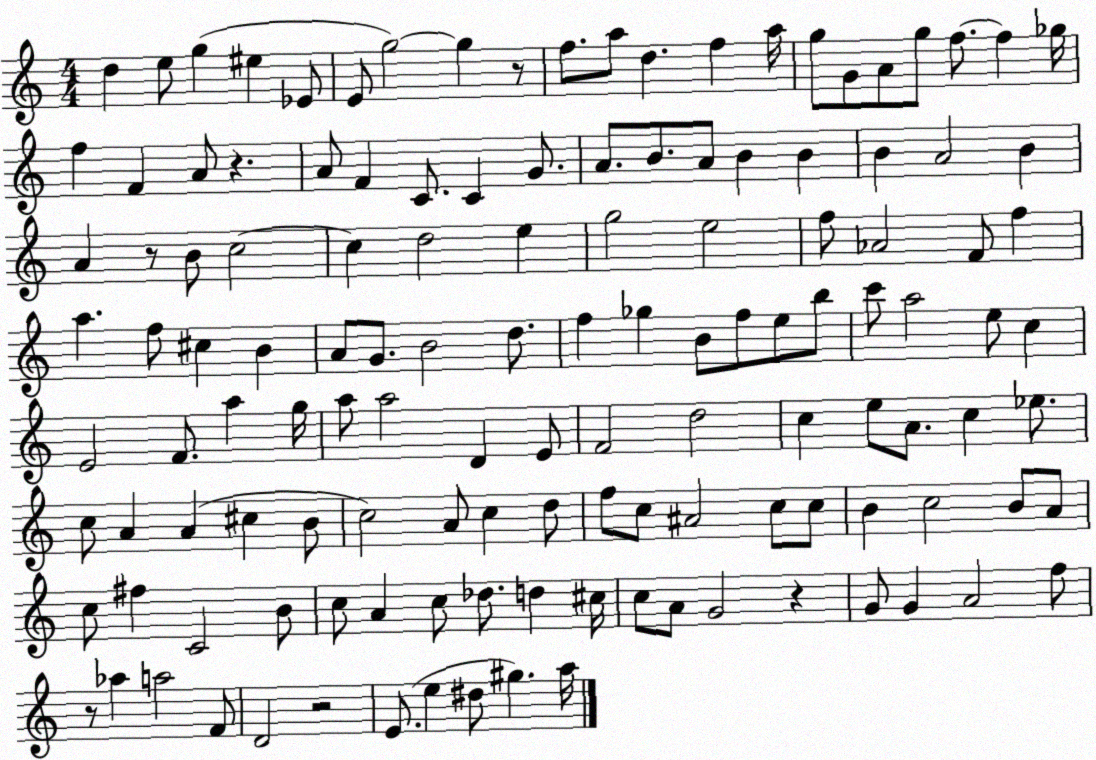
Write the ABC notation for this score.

X:1
T:
M:4/4
L:1/8
K:C
d2 e (g2 ^e2 _E | E g4-) g2 z | f3/2 a d3 f2 a/2 | g G A g f3/2- f2 _g/2 |
f2 F2 A z3 | A F2 C3/2 C2 G3/2 | A3/2 B3/2 A B2 B2 | B2 A4 B2 |
A2 z B c4- | c2 d4 e2 | g4 e4 | f _A4 F f2 |
a3 f ^c2 B2 | A G3/2 B4 d3/2 | f2 _g2 B f e b | c' a4 e c2 |
E4 F3/2 a2 g/2 | a a4 D2 E | F4 d4 | c2 e A3/2 c2 _e3/2 |
c A2 (A2 ^c2 B | c4) A c2 d | f c ^A4 c c | B2 c4 B A |
c ^f2 C4 B | c A2 c _d3/2 =d2 ^c/2 | c A G4 z2 | G G2 A4 f |
z _a2 =a4 F | D4 z4 | (E3/2 e2 ^d ^g3) a/2 |]